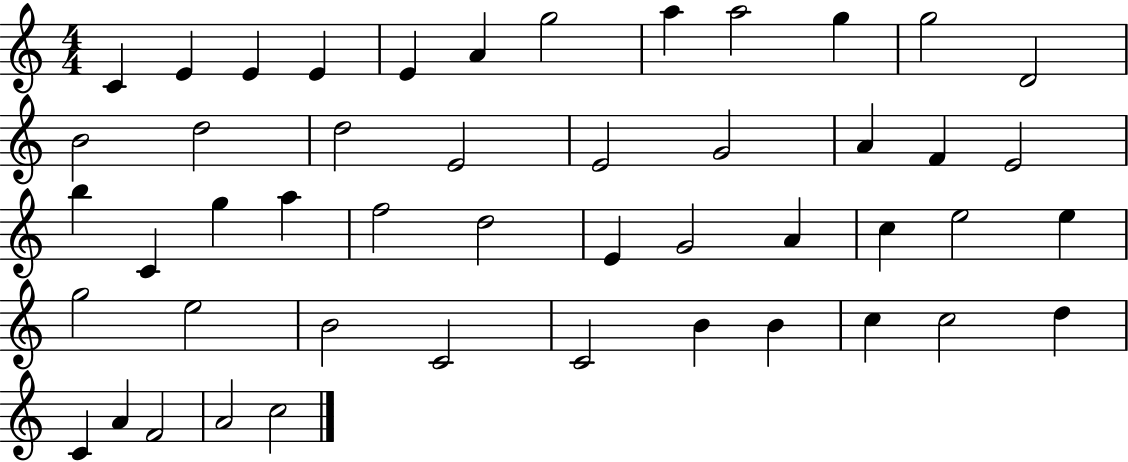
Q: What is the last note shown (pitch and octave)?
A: C5